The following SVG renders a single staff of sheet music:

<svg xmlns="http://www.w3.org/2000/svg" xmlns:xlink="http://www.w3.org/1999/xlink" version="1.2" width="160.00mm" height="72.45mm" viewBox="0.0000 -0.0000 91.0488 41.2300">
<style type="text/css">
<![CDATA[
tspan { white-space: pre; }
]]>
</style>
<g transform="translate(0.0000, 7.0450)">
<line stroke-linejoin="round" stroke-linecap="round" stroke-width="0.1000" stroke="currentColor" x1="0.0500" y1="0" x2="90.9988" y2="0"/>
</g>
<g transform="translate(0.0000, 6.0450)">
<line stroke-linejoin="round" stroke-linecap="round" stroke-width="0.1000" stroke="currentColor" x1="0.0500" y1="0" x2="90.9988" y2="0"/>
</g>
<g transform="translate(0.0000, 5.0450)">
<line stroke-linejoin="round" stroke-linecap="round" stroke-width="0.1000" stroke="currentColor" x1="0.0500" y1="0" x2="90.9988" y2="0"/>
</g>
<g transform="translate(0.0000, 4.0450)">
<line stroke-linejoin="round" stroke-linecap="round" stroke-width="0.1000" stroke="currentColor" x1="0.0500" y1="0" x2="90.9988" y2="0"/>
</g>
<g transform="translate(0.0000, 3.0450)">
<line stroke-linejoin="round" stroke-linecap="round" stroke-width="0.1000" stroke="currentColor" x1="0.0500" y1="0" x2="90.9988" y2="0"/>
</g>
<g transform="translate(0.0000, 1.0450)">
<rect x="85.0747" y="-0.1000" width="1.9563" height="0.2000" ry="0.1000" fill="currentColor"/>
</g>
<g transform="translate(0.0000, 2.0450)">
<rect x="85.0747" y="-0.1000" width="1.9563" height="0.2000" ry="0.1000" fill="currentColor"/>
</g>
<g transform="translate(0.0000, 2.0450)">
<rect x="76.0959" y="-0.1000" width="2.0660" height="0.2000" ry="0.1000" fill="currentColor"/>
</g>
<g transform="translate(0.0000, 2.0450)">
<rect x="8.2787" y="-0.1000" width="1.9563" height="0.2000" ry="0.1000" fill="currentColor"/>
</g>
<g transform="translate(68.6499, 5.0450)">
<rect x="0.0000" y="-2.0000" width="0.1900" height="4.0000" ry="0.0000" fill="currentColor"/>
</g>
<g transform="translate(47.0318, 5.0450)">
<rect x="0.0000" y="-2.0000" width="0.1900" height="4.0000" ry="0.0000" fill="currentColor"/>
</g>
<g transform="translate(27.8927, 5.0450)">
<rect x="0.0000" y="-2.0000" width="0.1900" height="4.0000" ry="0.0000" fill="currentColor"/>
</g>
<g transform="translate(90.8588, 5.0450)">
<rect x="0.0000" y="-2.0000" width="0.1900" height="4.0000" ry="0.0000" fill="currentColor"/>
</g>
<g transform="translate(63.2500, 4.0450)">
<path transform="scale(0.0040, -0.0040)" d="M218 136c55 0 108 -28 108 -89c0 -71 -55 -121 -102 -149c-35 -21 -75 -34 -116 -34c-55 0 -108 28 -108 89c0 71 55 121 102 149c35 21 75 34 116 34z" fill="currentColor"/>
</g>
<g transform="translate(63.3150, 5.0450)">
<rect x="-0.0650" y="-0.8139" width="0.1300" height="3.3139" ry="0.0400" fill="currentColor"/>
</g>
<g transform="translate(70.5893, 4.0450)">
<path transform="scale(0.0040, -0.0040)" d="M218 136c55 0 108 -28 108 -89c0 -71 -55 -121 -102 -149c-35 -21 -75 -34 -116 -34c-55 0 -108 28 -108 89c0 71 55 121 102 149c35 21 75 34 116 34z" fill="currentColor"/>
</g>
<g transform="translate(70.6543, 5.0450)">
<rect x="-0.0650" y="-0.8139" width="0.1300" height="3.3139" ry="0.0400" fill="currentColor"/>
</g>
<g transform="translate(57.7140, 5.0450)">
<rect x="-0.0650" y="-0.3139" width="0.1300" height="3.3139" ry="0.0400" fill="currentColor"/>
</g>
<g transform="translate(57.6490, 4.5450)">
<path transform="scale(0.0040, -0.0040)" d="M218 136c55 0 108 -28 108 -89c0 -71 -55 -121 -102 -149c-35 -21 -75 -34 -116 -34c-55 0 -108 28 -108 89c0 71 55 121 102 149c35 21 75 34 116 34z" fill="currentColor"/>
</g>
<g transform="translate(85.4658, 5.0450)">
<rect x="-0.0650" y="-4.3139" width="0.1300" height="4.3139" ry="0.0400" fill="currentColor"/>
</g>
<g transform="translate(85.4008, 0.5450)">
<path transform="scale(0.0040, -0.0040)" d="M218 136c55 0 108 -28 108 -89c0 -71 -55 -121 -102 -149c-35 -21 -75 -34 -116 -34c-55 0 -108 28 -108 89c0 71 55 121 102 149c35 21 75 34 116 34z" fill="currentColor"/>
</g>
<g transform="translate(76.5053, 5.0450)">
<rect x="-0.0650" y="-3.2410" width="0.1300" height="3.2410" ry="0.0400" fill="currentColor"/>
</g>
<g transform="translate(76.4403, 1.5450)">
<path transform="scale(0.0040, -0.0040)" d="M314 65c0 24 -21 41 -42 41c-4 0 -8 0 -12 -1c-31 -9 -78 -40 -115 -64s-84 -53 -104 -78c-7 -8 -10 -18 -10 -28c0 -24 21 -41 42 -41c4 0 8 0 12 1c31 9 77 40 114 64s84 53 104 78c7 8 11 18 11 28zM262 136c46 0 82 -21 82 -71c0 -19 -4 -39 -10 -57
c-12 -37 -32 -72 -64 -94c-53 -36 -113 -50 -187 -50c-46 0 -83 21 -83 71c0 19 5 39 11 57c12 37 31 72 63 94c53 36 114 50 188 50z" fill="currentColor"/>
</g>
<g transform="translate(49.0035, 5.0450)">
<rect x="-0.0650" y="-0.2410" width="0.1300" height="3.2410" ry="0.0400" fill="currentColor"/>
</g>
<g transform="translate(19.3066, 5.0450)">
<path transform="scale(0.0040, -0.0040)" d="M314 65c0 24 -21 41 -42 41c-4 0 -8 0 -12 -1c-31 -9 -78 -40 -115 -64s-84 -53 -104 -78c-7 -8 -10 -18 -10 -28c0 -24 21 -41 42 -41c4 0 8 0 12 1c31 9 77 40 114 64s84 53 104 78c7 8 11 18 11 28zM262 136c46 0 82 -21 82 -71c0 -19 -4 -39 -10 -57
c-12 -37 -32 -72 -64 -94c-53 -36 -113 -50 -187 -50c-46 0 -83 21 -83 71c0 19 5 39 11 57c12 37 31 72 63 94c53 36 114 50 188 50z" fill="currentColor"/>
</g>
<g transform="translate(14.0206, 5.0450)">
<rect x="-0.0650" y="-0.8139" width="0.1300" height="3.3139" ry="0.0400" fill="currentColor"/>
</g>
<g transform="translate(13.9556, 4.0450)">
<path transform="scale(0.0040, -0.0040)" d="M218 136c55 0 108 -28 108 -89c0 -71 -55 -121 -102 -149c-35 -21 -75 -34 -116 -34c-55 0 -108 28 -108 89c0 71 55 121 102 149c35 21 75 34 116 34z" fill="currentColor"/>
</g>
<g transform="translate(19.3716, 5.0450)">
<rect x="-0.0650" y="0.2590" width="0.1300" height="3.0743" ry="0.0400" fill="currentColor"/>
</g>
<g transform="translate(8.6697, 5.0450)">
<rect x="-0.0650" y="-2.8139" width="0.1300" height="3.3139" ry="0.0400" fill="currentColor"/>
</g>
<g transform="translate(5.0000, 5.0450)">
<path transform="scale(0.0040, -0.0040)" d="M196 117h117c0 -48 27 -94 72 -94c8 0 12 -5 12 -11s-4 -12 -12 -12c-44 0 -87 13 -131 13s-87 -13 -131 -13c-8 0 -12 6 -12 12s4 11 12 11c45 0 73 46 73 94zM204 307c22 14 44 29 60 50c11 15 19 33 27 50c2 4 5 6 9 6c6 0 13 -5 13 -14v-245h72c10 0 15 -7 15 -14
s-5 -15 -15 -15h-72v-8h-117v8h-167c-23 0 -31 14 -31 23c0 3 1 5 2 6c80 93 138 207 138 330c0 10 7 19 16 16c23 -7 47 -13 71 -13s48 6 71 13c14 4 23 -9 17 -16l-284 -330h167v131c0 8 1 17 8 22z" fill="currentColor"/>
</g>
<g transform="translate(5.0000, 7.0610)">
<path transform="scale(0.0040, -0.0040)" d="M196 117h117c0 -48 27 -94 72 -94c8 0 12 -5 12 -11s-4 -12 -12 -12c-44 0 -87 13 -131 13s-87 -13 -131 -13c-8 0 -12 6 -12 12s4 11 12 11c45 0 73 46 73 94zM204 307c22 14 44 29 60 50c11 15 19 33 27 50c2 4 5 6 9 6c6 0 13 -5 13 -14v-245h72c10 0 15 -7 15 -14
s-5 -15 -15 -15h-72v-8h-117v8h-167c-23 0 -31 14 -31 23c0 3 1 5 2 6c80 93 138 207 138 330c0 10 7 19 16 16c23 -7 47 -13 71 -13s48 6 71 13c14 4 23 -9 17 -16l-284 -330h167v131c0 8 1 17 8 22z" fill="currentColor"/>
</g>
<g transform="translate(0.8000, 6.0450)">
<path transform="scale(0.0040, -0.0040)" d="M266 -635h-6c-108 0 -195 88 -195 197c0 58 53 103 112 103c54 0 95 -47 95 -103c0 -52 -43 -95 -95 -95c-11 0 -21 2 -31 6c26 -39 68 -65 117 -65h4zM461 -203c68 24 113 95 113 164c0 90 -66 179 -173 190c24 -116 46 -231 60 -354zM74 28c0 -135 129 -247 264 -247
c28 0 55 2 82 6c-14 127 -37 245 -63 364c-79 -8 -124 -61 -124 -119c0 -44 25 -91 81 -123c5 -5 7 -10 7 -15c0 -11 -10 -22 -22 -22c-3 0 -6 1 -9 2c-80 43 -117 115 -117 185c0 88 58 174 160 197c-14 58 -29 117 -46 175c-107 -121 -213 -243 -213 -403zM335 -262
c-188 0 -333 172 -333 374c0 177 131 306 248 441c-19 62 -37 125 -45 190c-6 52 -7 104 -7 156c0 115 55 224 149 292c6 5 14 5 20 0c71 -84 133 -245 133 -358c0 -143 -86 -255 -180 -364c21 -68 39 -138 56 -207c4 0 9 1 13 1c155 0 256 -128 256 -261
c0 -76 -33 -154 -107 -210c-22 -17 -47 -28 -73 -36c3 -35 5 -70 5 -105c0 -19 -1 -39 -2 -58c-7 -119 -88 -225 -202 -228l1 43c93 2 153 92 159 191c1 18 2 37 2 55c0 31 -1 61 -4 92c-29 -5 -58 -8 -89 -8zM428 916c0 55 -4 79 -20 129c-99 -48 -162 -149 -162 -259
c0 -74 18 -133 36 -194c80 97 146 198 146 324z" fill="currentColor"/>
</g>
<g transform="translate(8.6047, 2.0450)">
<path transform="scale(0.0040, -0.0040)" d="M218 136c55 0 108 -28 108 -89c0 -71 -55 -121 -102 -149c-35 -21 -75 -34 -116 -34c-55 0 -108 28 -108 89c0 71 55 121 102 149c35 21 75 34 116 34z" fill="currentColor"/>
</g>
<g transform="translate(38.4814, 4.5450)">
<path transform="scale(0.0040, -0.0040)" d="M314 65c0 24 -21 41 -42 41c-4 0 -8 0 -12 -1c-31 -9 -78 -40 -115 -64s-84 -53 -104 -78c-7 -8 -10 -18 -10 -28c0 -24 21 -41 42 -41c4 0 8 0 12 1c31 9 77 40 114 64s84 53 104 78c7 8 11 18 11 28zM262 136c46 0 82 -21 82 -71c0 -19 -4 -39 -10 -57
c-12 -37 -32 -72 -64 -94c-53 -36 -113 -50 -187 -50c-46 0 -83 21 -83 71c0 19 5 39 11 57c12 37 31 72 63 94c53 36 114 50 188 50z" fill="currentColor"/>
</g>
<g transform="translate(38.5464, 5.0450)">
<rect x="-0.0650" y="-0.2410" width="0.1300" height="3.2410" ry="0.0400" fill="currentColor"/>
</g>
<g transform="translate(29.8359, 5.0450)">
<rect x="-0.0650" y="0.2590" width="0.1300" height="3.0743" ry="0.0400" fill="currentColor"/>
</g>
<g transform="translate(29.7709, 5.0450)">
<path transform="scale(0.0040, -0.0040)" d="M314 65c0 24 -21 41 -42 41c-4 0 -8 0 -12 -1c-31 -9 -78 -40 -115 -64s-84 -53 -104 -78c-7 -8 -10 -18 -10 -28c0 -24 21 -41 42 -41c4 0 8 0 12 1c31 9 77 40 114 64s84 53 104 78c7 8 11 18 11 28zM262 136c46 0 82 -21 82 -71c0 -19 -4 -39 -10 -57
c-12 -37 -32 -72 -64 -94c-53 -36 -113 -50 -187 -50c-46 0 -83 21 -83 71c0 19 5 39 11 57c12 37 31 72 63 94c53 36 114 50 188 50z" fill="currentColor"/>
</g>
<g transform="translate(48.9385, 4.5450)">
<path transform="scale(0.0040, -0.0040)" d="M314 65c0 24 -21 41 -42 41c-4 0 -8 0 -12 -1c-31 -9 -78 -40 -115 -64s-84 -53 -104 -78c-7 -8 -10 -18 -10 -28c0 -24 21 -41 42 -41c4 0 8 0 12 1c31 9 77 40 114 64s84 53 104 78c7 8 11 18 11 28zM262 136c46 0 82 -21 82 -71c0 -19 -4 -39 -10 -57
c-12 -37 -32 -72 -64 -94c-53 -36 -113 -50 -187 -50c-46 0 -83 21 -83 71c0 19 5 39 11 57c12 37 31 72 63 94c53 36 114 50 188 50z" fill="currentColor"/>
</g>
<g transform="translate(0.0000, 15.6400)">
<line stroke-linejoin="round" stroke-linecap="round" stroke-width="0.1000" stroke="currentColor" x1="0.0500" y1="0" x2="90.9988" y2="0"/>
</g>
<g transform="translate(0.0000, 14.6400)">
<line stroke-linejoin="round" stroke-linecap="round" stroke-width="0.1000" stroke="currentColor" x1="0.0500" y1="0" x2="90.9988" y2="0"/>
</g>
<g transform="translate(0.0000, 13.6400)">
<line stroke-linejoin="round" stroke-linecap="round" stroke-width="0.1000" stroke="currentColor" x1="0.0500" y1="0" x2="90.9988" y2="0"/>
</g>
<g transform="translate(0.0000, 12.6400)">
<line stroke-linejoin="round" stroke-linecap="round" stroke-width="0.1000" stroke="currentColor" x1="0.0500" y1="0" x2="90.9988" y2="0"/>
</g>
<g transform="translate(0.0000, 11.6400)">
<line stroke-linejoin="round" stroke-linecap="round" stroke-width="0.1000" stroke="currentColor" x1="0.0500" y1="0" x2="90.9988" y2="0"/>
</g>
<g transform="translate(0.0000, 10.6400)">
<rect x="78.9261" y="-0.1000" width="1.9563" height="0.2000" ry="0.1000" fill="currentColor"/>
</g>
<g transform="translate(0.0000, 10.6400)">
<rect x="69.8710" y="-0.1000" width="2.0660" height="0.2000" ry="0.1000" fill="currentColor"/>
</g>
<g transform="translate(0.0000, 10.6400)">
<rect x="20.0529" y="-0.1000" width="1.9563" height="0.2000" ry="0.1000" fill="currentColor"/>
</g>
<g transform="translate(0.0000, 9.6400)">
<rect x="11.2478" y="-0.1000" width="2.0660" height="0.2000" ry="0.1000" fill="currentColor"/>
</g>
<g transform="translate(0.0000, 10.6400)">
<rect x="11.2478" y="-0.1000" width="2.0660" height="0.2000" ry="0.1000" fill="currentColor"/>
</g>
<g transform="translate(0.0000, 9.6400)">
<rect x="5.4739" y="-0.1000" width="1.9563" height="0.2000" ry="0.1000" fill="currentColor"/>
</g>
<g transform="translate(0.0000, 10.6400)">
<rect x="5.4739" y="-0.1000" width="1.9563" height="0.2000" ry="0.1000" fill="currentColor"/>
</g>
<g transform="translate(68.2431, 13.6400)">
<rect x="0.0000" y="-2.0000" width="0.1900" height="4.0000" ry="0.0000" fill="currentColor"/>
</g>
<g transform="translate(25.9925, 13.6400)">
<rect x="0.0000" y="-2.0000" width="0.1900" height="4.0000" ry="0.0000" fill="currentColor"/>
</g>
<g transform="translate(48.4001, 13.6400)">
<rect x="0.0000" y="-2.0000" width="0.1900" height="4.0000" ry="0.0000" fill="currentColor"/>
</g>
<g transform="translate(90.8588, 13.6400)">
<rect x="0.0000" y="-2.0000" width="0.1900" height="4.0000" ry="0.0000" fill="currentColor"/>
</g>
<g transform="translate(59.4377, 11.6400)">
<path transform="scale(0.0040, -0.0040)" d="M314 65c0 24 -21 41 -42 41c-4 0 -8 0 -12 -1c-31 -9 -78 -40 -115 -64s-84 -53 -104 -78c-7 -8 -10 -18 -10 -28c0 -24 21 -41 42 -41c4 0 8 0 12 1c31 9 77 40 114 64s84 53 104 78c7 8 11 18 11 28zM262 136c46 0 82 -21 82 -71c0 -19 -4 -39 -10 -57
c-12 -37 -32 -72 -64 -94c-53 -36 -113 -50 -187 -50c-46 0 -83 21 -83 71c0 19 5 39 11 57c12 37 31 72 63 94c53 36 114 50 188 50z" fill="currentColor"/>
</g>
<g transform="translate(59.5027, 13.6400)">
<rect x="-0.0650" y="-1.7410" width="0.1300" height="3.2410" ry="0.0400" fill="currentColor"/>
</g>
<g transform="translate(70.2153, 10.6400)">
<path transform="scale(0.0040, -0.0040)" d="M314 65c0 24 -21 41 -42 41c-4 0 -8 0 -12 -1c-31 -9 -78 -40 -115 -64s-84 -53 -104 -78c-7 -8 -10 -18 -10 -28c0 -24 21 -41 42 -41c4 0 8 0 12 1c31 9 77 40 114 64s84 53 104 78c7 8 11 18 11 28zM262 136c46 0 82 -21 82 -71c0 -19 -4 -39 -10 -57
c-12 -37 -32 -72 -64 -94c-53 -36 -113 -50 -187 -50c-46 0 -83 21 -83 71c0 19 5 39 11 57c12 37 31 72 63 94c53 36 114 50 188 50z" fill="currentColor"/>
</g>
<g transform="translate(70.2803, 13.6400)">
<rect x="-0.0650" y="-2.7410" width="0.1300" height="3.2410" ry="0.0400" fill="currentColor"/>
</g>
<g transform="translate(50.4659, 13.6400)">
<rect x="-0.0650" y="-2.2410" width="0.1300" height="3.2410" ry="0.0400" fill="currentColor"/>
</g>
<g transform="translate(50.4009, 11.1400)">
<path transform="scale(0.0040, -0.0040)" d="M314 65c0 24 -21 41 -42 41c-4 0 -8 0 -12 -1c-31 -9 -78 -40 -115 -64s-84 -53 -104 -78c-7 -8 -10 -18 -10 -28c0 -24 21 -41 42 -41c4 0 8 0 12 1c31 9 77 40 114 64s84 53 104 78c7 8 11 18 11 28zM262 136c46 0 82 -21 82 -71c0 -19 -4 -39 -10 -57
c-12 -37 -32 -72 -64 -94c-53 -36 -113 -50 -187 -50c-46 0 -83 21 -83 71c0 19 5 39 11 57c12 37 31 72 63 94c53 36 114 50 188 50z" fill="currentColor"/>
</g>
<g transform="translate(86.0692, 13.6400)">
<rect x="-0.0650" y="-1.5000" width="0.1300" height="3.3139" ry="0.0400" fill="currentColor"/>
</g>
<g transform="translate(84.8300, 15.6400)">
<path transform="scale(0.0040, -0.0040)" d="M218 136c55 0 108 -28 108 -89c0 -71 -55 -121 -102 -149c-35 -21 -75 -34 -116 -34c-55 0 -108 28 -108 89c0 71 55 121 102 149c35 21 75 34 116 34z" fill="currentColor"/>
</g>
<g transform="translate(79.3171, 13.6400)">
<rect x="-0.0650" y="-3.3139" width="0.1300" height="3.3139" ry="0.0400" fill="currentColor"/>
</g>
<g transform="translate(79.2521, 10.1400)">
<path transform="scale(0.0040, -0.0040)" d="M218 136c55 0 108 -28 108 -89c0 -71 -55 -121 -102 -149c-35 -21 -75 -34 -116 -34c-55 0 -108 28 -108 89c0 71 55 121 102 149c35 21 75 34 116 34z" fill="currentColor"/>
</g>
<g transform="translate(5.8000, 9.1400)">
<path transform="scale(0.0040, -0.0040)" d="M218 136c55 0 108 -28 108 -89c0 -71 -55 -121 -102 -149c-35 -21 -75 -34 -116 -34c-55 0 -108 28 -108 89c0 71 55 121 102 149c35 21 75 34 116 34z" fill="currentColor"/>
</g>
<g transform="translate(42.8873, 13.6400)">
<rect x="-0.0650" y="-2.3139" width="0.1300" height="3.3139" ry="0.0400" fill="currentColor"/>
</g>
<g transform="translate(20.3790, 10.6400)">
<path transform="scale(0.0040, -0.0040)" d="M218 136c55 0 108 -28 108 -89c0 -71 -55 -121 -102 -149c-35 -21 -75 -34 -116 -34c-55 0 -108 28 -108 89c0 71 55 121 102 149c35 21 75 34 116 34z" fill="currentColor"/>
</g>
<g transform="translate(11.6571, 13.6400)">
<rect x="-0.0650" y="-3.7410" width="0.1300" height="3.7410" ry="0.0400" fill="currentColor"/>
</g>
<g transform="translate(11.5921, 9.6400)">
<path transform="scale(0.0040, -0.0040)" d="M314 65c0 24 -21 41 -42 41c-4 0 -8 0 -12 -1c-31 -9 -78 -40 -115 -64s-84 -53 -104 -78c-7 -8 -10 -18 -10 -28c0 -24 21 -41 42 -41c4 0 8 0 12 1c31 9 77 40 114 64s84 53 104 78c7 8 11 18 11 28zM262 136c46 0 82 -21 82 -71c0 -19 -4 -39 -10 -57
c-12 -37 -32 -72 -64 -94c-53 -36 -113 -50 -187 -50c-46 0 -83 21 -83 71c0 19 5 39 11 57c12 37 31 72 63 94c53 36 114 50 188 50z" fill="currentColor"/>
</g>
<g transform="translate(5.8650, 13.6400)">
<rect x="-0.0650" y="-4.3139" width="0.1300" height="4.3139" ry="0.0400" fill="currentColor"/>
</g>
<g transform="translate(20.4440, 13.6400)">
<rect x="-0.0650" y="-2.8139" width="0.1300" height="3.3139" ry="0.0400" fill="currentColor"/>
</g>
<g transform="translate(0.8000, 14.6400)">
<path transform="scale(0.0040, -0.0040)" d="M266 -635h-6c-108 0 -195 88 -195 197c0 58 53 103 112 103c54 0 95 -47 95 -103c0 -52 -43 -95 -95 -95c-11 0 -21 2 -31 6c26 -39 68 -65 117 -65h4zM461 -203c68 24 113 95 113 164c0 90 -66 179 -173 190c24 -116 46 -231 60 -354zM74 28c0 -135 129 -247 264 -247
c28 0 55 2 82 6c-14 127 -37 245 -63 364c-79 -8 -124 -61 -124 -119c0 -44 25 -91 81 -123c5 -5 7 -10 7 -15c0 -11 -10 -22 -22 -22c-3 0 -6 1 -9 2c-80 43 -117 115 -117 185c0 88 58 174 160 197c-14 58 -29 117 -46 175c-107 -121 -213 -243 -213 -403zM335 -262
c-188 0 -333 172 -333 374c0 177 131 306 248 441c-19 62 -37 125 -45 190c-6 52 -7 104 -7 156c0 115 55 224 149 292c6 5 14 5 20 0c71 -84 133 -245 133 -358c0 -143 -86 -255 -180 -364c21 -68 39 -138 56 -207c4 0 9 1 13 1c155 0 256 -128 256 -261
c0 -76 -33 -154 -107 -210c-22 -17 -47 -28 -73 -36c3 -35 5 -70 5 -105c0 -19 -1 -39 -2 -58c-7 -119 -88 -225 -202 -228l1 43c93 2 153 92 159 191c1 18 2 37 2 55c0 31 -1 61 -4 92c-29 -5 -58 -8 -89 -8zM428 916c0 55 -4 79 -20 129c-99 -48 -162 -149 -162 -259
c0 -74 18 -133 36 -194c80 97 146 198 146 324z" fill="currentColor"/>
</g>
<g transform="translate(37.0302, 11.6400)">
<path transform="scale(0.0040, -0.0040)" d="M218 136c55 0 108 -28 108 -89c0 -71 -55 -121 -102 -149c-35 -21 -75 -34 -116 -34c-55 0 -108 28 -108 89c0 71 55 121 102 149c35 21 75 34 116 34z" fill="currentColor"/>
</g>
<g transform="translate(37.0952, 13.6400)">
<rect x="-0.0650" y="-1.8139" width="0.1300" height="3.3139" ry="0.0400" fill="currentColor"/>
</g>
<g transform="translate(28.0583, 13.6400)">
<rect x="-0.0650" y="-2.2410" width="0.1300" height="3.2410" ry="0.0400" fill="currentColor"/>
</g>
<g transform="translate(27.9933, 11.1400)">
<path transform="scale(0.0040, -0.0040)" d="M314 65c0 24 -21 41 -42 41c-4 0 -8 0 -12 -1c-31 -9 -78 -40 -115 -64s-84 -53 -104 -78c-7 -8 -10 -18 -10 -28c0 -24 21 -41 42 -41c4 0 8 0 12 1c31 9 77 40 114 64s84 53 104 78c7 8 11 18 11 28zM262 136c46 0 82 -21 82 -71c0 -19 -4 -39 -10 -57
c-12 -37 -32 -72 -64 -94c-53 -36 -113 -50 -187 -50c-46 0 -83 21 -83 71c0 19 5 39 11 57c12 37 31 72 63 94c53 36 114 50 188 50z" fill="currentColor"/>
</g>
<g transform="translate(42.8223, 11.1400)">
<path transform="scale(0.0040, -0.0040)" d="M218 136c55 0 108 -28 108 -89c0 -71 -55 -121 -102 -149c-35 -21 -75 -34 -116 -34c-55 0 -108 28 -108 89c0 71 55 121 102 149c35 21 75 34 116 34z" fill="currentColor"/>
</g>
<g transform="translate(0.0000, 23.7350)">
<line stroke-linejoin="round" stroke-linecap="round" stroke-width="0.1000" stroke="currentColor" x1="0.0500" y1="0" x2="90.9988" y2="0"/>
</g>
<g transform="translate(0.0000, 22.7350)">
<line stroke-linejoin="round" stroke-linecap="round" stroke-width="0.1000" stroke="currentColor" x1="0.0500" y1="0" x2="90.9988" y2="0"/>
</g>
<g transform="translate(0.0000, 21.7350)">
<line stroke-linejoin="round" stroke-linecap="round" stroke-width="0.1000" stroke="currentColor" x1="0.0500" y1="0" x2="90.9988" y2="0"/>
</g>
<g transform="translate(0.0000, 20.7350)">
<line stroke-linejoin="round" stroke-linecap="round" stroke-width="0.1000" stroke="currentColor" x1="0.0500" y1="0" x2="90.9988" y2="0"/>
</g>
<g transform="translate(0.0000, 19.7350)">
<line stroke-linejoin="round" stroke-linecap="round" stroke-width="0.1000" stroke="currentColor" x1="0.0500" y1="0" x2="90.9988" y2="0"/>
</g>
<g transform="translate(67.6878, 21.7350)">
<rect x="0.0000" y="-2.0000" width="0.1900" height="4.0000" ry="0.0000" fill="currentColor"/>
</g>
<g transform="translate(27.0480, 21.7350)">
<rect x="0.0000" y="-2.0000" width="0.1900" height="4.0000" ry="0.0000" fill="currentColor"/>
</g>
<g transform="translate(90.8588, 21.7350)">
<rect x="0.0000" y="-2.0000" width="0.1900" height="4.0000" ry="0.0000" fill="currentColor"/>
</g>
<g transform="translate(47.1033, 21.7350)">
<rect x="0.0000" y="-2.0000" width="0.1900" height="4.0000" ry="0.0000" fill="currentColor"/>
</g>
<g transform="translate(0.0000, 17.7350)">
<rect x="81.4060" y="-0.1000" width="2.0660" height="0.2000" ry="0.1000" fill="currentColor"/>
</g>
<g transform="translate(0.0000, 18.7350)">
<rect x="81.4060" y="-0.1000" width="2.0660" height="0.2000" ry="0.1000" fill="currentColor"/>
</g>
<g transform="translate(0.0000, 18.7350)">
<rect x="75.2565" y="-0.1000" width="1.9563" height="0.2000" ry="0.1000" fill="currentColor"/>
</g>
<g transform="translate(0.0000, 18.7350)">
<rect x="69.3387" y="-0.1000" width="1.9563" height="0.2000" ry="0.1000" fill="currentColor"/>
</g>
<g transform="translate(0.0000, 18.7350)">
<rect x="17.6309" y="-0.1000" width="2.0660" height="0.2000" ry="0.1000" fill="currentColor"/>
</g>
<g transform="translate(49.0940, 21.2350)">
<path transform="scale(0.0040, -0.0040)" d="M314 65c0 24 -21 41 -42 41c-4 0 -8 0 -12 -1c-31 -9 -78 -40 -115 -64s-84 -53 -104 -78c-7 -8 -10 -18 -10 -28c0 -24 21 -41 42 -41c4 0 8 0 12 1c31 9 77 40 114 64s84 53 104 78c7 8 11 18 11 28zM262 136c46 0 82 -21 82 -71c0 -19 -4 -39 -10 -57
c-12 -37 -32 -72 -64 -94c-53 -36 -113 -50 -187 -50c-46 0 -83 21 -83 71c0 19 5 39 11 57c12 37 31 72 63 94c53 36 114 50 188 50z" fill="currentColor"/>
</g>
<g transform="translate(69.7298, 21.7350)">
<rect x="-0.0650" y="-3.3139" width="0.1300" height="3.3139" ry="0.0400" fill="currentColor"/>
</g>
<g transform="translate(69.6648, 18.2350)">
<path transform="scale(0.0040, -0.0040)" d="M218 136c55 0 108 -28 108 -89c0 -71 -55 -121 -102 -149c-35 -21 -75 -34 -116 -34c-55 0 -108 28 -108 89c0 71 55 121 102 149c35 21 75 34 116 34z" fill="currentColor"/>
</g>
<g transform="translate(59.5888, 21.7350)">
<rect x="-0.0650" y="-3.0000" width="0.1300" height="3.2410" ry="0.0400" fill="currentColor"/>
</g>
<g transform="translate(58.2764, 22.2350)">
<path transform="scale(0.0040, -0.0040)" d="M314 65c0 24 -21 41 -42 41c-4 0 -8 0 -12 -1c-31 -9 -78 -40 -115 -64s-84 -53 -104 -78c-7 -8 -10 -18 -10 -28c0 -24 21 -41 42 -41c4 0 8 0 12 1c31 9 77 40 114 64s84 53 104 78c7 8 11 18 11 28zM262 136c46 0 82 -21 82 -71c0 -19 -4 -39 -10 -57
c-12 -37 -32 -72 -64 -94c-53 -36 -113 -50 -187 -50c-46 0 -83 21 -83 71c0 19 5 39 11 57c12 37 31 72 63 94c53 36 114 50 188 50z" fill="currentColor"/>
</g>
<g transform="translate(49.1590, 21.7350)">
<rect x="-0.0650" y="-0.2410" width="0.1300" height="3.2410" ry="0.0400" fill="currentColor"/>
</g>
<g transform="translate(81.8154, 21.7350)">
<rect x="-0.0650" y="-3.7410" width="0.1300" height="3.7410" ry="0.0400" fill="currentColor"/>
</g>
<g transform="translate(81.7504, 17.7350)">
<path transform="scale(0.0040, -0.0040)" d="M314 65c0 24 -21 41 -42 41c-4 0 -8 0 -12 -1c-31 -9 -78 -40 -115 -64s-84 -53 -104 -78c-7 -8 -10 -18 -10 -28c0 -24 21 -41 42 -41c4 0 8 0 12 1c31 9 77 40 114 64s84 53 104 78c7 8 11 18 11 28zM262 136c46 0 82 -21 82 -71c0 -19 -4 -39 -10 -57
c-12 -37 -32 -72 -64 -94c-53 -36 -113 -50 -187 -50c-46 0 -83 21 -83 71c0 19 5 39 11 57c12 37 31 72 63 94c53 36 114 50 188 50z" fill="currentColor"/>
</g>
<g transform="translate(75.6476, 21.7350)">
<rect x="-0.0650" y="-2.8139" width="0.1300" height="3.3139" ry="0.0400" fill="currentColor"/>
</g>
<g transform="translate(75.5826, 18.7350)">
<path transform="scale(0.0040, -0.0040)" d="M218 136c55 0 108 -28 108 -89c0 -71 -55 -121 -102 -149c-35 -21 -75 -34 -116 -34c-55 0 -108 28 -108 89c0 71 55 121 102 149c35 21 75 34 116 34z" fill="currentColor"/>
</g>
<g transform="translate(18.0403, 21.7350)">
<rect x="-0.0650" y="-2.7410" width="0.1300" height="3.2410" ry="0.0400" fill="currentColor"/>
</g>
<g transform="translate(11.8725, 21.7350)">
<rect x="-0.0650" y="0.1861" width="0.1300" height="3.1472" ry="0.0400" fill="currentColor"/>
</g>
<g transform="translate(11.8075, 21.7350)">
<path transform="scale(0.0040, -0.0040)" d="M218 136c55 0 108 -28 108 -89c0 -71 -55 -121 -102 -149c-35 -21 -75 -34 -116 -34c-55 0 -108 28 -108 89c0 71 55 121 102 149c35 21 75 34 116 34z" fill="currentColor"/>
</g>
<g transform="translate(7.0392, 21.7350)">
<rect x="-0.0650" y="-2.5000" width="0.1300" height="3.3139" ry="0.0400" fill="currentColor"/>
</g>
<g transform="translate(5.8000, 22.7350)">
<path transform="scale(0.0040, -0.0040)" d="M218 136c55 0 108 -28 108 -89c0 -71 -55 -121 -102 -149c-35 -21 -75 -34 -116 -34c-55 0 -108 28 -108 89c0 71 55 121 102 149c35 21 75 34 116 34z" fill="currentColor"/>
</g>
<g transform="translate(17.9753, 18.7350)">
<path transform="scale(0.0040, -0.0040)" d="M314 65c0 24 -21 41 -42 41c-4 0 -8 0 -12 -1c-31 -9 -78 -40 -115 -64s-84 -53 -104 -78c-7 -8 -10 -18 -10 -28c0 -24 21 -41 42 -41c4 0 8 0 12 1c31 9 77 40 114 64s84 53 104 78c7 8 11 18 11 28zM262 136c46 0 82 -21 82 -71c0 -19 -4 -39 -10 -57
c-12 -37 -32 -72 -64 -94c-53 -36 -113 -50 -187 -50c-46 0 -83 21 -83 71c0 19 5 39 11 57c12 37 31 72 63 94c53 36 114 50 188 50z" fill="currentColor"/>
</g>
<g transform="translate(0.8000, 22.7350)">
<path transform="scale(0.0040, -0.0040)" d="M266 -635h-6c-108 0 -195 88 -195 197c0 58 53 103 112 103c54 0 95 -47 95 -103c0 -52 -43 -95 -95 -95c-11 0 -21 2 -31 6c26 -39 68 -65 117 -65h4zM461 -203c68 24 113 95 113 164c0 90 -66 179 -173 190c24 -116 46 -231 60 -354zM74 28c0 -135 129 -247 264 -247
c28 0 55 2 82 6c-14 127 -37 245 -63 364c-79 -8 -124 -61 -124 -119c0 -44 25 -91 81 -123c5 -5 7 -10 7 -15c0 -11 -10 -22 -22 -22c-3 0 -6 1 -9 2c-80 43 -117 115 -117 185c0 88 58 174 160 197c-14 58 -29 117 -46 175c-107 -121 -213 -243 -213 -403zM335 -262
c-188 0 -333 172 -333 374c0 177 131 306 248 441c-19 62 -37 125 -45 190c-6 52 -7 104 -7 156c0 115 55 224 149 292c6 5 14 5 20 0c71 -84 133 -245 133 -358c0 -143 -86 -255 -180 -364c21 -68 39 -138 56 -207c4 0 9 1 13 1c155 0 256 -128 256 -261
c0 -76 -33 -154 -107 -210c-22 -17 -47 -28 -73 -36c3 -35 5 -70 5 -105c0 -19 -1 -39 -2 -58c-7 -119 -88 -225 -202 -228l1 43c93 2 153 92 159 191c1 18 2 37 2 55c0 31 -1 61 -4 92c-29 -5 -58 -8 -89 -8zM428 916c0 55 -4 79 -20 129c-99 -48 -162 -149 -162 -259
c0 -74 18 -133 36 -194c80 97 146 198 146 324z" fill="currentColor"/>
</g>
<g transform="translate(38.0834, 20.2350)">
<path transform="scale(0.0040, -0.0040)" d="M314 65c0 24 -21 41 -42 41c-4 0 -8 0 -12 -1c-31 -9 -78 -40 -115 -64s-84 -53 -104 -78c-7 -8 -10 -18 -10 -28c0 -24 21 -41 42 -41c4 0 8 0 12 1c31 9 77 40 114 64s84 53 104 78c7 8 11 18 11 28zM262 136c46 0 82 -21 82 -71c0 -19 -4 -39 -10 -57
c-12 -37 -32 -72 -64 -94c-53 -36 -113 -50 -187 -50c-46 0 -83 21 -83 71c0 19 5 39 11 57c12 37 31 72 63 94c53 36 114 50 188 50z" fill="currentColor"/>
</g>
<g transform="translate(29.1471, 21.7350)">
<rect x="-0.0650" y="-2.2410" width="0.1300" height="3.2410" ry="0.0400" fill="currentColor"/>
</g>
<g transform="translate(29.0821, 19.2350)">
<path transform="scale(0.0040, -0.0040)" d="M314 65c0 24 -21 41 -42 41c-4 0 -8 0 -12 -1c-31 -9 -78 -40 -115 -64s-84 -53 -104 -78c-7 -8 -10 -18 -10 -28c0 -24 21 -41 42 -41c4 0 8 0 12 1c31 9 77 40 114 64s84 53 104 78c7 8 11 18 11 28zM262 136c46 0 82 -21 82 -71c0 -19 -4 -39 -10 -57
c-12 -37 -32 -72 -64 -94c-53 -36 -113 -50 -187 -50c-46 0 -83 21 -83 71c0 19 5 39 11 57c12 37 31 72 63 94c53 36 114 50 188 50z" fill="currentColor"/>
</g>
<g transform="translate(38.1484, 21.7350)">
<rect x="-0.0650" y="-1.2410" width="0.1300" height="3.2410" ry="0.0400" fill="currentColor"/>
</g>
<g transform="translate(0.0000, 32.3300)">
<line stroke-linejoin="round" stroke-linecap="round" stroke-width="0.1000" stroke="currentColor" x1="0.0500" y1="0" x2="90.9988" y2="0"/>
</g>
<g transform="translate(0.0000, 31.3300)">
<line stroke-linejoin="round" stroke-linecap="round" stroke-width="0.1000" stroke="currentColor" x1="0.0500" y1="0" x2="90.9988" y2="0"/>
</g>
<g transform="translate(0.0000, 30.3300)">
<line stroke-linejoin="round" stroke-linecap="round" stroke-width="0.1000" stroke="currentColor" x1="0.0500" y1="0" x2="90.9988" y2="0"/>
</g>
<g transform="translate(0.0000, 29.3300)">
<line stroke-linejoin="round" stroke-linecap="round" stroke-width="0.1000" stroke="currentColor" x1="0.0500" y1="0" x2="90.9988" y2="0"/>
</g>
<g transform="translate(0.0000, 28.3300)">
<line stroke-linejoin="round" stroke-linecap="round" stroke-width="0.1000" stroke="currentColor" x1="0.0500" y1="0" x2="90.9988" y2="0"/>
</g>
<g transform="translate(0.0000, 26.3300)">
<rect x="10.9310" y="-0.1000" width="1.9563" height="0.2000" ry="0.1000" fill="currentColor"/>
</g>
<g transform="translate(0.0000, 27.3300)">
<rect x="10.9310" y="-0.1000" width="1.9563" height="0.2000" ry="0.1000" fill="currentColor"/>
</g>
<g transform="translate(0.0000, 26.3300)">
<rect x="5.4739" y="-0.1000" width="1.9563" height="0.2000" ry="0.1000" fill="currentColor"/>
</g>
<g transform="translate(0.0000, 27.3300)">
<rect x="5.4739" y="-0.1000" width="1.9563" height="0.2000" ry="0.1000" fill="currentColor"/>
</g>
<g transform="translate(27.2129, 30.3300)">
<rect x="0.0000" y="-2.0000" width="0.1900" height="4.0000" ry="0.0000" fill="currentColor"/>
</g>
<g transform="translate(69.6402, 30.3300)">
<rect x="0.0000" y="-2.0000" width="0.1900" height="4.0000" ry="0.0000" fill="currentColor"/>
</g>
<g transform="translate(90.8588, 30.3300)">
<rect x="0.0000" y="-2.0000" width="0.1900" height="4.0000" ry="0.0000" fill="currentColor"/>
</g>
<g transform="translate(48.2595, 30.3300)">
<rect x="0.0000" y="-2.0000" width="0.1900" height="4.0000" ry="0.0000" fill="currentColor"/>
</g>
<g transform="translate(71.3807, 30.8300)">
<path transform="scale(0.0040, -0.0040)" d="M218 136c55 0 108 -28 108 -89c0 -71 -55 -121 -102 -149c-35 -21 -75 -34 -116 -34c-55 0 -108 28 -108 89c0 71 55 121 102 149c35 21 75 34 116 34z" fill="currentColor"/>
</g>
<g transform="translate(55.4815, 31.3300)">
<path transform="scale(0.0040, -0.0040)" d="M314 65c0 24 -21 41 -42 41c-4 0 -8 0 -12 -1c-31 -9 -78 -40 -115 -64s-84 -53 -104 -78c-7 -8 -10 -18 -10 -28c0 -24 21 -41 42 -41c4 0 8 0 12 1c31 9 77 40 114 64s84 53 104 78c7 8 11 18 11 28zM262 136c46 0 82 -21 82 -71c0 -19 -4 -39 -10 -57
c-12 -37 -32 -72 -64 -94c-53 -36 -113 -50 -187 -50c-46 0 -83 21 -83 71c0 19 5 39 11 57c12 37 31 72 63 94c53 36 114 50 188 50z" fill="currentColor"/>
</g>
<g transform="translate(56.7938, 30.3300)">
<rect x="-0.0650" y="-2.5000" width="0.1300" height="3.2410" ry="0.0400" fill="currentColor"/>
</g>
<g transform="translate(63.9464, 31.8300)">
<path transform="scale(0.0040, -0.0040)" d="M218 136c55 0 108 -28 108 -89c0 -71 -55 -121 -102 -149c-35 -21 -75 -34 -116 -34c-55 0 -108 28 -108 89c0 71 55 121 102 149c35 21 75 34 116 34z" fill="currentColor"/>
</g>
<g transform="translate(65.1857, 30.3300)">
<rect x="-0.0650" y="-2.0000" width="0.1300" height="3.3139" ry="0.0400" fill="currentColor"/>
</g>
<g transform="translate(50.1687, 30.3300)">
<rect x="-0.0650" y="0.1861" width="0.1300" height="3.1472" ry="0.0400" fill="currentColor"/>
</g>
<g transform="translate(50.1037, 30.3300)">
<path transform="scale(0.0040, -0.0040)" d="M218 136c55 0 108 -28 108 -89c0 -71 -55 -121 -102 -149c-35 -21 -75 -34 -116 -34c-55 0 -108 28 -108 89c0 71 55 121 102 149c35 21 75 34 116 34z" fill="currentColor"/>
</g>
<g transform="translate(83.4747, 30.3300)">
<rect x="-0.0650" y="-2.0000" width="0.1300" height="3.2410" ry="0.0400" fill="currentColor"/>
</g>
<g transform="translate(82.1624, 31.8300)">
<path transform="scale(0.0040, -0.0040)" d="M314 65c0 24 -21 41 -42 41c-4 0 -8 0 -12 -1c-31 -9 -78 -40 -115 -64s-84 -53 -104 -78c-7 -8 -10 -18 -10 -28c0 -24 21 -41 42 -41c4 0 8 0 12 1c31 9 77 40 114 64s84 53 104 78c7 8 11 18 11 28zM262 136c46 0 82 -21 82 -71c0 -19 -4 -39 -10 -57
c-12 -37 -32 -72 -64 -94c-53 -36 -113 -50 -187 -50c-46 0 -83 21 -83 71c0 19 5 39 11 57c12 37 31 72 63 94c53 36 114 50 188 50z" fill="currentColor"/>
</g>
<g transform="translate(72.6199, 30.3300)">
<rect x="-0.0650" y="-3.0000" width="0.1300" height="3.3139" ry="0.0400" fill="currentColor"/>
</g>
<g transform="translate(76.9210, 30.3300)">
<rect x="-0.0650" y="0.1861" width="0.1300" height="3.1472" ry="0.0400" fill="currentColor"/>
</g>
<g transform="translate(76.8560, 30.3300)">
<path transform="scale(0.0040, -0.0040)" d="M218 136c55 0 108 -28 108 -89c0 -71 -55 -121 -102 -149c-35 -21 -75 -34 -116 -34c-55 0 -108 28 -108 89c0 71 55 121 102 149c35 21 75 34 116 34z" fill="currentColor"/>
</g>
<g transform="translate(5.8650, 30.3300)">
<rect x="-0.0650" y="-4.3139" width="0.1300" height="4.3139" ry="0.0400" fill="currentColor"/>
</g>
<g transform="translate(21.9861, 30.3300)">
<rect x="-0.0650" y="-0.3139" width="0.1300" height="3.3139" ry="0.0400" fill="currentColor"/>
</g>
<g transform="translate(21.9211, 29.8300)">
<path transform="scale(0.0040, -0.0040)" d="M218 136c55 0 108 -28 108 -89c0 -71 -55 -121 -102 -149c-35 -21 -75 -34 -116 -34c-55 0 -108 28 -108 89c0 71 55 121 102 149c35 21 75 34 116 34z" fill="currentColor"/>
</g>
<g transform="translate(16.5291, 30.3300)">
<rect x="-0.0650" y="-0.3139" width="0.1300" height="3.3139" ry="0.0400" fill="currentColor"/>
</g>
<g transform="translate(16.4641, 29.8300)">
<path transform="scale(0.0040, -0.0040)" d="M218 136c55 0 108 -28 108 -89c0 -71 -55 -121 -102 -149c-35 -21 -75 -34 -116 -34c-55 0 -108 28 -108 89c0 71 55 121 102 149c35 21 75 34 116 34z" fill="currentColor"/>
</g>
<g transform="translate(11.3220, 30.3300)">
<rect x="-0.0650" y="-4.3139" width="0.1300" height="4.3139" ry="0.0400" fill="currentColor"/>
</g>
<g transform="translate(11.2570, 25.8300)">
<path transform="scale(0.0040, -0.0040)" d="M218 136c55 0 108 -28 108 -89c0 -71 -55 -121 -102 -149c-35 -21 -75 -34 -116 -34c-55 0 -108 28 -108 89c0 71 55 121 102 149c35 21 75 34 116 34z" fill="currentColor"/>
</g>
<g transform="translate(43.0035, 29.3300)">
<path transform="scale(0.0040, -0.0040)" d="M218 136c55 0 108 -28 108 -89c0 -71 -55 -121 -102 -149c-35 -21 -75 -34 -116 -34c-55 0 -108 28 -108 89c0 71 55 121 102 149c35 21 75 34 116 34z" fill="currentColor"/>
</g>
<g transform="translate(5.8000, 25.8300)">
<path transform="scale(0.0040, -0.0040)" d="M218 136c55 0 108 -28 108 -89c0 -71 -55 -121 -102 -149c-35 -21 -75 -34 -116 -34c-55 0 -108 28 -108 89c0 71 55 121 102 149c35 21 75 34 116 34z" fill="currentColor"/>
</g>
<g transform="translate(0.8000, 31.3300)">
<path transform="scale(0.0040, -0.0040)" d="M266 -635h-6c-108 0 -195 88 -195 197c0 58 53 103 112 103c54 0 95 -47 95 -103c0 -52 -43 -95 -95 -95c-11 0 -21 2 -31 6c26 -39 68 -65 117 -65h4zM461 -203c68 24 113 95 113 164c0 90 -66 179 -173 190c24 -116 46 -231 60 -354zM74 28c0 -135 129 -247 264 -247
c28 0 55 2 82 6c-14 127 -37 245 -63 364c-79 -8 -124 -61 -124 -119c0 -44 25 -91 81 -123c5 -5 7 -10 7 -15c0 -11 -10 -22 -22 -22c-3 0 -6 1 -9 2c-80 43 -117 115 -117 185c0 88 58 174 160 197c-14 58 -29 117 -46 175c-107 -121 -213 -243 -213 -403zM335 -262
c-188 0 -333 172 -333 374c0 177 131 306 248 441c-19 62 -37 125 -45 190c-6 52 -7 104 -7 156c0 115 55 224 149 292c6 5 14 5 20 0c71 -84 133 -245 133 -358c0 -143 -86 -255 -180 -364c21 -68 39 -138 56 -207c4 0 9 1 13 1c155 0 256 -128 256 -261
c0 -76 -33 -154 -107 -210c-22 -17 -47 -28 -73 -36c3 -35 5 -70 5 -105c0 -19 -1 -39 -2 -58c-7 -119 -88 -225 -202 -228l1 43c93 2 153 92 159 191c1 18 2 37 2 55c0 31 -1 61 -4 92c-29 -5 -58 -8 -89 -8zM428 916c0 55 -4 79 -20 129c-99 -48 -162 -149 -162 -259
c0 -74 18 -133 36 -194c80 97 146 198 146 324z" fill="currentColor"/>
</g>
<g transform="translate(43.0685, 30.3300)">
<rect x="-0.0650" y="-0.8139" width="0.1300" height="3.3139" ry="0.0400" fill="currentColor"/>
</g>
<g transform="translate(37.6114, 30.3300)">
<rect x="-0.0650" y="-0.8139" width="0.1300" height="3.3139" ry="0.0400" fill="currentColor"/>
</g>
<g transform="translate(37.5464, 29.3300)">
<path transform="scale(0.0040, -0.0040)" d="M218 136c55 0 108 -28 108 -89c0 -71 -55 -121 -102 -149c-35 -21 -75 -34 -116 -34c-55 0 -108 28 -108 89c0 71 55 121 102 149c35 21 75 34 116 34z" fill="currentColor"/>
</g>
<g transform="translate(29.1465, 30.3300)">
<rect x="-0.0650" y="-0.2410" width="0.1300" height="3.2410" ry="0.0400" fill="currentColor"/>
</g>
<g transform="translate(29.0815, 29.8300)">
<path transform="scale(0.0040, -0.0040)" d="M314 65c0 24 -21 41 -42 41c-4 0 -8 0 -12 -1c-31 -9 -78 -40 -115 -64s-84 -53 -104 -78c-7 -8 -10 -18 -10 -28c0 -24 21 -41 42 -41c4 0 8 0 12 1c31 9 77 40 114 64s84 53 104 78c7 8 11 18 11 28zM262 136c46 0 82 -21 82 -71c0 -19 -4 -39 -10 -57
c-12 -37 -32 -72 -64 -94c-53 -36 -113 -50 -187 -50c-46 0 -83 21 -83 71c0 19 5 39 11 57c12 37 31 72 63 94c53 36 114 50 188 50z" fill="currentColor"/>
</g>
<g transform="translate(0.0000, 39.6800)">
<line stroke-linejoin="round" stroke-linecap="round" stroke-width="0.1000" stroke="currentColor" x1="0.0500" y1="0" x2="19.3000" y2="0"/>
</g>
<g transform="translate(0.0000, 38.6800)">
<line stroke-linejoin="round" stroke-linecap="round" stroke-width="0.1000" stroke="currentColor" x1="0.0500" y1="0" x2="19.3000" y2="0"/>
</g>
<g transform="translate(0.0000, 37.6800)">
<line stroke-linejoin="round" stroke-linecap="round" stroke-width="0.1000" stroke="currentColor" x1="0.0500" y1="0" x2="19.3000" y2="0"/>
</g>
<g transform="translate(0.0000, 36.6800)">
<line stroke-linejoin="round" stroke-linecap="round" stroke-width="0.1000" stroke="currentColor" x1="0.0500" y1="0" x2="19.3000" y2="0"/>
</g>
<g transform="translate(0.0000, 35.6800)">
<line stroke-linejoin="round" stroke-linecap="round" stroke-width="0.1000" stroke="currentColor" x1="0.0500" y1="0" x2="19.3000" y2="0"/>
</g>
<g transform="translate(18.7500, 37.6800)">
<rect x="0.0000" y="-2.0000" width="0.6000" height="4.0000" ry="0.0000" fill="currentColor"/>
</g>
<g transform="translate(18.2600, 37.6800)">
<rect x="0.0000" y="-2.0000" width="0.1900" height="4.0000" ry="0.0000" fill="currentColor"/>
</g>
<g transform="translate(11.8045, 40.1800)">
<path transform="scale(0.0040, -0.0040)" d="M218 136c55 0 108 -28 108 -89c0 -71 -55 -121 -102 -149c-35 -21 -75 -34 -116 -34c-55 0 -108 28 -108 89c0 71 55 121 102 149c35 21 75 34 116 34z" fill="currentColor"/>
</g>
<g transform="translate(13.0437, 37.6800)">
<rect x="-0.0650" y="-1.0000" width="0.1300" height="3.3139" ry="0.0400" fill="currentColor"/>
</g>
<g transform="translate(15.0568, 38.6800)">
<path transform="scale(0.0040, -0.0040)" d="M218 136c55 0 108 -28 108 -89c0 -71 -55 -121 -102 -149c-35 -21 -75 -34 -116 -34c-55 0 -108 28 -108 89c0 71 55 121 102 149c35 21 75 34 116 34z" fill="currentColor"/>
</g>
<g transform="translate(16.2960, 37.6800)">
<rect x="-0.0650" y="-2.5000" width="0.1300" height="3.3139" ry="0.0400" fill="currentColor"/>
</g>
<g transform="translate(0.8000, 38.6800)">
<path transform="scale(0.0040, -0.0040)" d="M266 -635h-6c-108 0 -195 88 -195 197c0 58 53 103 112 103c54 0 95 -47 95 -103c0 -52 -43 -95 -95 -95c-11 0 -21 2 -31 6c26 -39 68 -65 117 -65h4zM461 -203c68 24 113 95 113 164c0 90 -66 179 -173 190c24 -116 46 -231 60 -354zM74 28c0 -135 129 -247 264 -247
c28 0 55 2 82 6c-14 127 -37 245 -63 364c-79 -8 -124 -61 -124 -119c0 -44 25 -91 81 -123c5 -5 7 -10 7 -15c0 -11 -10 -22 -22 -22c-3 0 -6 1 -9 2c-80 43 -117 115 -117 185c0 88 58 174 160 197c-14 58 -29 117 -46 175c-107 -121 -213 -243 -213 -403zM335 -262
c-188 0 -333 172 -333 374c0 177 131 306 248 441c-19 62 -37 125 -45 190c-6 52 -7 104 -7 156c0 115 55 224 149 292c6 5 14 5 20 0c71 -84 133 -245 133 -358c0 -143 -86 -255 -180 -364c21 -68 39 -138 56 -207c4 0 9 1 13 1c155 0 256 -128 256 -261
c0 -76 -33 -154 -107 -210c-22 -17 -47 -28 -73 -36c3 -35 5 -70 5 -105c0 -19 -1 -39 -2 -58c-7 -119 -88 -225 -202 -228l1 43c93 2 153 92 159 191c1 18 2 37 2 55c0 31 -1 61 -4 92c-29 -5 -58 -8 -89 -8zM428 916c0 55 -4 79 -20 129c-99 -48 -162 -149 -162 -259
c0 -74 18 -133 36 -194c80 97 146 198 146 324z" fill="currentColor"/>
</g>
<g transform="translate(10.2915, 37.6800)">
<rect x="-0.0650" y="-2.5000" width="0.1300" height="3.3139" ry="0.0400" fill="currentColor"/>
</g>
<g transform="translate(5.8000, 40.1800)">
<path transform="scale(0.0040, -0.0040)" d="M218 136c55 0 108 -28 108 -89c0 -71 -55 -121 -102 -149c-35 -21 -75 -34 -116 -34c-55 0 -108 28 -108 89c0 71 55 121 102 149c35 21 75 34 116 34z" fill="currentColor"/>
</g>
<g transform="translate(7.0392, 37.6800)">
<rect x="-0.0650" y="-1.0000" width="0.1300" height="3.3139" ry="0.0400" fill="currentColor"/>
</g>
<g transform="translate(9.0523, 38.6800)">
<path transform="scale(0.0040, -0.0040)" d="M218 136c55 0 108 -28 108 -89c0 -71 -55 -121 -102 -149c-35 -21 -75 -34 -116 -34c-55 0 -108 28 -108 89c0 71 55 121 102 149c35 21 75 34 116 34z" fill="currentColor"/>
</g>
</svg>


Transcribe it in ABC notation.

X:1
T:
M:4/4
L:1/8
K:C
a2 d2 B4 | B4 c4 | c4 c2 d2 | d2 b4 d'2 |
d'2 c'4 a2 | g4 f2 g2 | g4 f4 | a4 b2 E2 |
G2 B2 a4 | g4 e4 | c4 A4 | b2 a2 c'4 |
d'2 d'2 c2 c2 | c4 d2 d2 | B2 G4 F2 | A2 B2 F4 |
D2 G2 D2 G2 |]